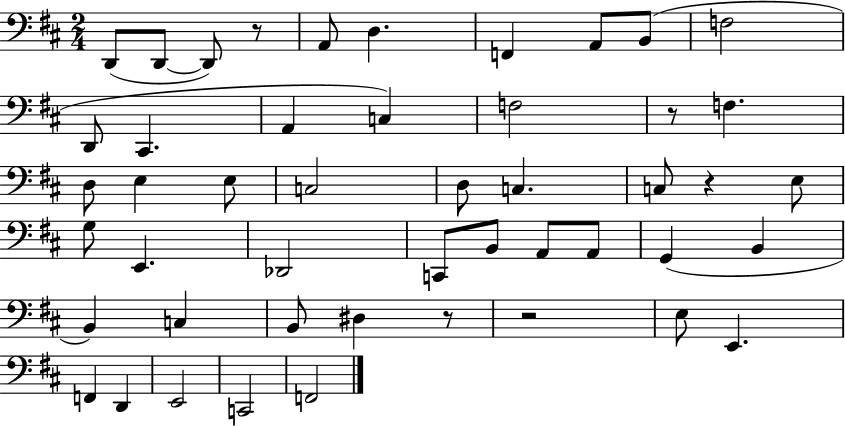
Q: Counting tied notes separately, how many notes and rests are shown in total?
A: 48